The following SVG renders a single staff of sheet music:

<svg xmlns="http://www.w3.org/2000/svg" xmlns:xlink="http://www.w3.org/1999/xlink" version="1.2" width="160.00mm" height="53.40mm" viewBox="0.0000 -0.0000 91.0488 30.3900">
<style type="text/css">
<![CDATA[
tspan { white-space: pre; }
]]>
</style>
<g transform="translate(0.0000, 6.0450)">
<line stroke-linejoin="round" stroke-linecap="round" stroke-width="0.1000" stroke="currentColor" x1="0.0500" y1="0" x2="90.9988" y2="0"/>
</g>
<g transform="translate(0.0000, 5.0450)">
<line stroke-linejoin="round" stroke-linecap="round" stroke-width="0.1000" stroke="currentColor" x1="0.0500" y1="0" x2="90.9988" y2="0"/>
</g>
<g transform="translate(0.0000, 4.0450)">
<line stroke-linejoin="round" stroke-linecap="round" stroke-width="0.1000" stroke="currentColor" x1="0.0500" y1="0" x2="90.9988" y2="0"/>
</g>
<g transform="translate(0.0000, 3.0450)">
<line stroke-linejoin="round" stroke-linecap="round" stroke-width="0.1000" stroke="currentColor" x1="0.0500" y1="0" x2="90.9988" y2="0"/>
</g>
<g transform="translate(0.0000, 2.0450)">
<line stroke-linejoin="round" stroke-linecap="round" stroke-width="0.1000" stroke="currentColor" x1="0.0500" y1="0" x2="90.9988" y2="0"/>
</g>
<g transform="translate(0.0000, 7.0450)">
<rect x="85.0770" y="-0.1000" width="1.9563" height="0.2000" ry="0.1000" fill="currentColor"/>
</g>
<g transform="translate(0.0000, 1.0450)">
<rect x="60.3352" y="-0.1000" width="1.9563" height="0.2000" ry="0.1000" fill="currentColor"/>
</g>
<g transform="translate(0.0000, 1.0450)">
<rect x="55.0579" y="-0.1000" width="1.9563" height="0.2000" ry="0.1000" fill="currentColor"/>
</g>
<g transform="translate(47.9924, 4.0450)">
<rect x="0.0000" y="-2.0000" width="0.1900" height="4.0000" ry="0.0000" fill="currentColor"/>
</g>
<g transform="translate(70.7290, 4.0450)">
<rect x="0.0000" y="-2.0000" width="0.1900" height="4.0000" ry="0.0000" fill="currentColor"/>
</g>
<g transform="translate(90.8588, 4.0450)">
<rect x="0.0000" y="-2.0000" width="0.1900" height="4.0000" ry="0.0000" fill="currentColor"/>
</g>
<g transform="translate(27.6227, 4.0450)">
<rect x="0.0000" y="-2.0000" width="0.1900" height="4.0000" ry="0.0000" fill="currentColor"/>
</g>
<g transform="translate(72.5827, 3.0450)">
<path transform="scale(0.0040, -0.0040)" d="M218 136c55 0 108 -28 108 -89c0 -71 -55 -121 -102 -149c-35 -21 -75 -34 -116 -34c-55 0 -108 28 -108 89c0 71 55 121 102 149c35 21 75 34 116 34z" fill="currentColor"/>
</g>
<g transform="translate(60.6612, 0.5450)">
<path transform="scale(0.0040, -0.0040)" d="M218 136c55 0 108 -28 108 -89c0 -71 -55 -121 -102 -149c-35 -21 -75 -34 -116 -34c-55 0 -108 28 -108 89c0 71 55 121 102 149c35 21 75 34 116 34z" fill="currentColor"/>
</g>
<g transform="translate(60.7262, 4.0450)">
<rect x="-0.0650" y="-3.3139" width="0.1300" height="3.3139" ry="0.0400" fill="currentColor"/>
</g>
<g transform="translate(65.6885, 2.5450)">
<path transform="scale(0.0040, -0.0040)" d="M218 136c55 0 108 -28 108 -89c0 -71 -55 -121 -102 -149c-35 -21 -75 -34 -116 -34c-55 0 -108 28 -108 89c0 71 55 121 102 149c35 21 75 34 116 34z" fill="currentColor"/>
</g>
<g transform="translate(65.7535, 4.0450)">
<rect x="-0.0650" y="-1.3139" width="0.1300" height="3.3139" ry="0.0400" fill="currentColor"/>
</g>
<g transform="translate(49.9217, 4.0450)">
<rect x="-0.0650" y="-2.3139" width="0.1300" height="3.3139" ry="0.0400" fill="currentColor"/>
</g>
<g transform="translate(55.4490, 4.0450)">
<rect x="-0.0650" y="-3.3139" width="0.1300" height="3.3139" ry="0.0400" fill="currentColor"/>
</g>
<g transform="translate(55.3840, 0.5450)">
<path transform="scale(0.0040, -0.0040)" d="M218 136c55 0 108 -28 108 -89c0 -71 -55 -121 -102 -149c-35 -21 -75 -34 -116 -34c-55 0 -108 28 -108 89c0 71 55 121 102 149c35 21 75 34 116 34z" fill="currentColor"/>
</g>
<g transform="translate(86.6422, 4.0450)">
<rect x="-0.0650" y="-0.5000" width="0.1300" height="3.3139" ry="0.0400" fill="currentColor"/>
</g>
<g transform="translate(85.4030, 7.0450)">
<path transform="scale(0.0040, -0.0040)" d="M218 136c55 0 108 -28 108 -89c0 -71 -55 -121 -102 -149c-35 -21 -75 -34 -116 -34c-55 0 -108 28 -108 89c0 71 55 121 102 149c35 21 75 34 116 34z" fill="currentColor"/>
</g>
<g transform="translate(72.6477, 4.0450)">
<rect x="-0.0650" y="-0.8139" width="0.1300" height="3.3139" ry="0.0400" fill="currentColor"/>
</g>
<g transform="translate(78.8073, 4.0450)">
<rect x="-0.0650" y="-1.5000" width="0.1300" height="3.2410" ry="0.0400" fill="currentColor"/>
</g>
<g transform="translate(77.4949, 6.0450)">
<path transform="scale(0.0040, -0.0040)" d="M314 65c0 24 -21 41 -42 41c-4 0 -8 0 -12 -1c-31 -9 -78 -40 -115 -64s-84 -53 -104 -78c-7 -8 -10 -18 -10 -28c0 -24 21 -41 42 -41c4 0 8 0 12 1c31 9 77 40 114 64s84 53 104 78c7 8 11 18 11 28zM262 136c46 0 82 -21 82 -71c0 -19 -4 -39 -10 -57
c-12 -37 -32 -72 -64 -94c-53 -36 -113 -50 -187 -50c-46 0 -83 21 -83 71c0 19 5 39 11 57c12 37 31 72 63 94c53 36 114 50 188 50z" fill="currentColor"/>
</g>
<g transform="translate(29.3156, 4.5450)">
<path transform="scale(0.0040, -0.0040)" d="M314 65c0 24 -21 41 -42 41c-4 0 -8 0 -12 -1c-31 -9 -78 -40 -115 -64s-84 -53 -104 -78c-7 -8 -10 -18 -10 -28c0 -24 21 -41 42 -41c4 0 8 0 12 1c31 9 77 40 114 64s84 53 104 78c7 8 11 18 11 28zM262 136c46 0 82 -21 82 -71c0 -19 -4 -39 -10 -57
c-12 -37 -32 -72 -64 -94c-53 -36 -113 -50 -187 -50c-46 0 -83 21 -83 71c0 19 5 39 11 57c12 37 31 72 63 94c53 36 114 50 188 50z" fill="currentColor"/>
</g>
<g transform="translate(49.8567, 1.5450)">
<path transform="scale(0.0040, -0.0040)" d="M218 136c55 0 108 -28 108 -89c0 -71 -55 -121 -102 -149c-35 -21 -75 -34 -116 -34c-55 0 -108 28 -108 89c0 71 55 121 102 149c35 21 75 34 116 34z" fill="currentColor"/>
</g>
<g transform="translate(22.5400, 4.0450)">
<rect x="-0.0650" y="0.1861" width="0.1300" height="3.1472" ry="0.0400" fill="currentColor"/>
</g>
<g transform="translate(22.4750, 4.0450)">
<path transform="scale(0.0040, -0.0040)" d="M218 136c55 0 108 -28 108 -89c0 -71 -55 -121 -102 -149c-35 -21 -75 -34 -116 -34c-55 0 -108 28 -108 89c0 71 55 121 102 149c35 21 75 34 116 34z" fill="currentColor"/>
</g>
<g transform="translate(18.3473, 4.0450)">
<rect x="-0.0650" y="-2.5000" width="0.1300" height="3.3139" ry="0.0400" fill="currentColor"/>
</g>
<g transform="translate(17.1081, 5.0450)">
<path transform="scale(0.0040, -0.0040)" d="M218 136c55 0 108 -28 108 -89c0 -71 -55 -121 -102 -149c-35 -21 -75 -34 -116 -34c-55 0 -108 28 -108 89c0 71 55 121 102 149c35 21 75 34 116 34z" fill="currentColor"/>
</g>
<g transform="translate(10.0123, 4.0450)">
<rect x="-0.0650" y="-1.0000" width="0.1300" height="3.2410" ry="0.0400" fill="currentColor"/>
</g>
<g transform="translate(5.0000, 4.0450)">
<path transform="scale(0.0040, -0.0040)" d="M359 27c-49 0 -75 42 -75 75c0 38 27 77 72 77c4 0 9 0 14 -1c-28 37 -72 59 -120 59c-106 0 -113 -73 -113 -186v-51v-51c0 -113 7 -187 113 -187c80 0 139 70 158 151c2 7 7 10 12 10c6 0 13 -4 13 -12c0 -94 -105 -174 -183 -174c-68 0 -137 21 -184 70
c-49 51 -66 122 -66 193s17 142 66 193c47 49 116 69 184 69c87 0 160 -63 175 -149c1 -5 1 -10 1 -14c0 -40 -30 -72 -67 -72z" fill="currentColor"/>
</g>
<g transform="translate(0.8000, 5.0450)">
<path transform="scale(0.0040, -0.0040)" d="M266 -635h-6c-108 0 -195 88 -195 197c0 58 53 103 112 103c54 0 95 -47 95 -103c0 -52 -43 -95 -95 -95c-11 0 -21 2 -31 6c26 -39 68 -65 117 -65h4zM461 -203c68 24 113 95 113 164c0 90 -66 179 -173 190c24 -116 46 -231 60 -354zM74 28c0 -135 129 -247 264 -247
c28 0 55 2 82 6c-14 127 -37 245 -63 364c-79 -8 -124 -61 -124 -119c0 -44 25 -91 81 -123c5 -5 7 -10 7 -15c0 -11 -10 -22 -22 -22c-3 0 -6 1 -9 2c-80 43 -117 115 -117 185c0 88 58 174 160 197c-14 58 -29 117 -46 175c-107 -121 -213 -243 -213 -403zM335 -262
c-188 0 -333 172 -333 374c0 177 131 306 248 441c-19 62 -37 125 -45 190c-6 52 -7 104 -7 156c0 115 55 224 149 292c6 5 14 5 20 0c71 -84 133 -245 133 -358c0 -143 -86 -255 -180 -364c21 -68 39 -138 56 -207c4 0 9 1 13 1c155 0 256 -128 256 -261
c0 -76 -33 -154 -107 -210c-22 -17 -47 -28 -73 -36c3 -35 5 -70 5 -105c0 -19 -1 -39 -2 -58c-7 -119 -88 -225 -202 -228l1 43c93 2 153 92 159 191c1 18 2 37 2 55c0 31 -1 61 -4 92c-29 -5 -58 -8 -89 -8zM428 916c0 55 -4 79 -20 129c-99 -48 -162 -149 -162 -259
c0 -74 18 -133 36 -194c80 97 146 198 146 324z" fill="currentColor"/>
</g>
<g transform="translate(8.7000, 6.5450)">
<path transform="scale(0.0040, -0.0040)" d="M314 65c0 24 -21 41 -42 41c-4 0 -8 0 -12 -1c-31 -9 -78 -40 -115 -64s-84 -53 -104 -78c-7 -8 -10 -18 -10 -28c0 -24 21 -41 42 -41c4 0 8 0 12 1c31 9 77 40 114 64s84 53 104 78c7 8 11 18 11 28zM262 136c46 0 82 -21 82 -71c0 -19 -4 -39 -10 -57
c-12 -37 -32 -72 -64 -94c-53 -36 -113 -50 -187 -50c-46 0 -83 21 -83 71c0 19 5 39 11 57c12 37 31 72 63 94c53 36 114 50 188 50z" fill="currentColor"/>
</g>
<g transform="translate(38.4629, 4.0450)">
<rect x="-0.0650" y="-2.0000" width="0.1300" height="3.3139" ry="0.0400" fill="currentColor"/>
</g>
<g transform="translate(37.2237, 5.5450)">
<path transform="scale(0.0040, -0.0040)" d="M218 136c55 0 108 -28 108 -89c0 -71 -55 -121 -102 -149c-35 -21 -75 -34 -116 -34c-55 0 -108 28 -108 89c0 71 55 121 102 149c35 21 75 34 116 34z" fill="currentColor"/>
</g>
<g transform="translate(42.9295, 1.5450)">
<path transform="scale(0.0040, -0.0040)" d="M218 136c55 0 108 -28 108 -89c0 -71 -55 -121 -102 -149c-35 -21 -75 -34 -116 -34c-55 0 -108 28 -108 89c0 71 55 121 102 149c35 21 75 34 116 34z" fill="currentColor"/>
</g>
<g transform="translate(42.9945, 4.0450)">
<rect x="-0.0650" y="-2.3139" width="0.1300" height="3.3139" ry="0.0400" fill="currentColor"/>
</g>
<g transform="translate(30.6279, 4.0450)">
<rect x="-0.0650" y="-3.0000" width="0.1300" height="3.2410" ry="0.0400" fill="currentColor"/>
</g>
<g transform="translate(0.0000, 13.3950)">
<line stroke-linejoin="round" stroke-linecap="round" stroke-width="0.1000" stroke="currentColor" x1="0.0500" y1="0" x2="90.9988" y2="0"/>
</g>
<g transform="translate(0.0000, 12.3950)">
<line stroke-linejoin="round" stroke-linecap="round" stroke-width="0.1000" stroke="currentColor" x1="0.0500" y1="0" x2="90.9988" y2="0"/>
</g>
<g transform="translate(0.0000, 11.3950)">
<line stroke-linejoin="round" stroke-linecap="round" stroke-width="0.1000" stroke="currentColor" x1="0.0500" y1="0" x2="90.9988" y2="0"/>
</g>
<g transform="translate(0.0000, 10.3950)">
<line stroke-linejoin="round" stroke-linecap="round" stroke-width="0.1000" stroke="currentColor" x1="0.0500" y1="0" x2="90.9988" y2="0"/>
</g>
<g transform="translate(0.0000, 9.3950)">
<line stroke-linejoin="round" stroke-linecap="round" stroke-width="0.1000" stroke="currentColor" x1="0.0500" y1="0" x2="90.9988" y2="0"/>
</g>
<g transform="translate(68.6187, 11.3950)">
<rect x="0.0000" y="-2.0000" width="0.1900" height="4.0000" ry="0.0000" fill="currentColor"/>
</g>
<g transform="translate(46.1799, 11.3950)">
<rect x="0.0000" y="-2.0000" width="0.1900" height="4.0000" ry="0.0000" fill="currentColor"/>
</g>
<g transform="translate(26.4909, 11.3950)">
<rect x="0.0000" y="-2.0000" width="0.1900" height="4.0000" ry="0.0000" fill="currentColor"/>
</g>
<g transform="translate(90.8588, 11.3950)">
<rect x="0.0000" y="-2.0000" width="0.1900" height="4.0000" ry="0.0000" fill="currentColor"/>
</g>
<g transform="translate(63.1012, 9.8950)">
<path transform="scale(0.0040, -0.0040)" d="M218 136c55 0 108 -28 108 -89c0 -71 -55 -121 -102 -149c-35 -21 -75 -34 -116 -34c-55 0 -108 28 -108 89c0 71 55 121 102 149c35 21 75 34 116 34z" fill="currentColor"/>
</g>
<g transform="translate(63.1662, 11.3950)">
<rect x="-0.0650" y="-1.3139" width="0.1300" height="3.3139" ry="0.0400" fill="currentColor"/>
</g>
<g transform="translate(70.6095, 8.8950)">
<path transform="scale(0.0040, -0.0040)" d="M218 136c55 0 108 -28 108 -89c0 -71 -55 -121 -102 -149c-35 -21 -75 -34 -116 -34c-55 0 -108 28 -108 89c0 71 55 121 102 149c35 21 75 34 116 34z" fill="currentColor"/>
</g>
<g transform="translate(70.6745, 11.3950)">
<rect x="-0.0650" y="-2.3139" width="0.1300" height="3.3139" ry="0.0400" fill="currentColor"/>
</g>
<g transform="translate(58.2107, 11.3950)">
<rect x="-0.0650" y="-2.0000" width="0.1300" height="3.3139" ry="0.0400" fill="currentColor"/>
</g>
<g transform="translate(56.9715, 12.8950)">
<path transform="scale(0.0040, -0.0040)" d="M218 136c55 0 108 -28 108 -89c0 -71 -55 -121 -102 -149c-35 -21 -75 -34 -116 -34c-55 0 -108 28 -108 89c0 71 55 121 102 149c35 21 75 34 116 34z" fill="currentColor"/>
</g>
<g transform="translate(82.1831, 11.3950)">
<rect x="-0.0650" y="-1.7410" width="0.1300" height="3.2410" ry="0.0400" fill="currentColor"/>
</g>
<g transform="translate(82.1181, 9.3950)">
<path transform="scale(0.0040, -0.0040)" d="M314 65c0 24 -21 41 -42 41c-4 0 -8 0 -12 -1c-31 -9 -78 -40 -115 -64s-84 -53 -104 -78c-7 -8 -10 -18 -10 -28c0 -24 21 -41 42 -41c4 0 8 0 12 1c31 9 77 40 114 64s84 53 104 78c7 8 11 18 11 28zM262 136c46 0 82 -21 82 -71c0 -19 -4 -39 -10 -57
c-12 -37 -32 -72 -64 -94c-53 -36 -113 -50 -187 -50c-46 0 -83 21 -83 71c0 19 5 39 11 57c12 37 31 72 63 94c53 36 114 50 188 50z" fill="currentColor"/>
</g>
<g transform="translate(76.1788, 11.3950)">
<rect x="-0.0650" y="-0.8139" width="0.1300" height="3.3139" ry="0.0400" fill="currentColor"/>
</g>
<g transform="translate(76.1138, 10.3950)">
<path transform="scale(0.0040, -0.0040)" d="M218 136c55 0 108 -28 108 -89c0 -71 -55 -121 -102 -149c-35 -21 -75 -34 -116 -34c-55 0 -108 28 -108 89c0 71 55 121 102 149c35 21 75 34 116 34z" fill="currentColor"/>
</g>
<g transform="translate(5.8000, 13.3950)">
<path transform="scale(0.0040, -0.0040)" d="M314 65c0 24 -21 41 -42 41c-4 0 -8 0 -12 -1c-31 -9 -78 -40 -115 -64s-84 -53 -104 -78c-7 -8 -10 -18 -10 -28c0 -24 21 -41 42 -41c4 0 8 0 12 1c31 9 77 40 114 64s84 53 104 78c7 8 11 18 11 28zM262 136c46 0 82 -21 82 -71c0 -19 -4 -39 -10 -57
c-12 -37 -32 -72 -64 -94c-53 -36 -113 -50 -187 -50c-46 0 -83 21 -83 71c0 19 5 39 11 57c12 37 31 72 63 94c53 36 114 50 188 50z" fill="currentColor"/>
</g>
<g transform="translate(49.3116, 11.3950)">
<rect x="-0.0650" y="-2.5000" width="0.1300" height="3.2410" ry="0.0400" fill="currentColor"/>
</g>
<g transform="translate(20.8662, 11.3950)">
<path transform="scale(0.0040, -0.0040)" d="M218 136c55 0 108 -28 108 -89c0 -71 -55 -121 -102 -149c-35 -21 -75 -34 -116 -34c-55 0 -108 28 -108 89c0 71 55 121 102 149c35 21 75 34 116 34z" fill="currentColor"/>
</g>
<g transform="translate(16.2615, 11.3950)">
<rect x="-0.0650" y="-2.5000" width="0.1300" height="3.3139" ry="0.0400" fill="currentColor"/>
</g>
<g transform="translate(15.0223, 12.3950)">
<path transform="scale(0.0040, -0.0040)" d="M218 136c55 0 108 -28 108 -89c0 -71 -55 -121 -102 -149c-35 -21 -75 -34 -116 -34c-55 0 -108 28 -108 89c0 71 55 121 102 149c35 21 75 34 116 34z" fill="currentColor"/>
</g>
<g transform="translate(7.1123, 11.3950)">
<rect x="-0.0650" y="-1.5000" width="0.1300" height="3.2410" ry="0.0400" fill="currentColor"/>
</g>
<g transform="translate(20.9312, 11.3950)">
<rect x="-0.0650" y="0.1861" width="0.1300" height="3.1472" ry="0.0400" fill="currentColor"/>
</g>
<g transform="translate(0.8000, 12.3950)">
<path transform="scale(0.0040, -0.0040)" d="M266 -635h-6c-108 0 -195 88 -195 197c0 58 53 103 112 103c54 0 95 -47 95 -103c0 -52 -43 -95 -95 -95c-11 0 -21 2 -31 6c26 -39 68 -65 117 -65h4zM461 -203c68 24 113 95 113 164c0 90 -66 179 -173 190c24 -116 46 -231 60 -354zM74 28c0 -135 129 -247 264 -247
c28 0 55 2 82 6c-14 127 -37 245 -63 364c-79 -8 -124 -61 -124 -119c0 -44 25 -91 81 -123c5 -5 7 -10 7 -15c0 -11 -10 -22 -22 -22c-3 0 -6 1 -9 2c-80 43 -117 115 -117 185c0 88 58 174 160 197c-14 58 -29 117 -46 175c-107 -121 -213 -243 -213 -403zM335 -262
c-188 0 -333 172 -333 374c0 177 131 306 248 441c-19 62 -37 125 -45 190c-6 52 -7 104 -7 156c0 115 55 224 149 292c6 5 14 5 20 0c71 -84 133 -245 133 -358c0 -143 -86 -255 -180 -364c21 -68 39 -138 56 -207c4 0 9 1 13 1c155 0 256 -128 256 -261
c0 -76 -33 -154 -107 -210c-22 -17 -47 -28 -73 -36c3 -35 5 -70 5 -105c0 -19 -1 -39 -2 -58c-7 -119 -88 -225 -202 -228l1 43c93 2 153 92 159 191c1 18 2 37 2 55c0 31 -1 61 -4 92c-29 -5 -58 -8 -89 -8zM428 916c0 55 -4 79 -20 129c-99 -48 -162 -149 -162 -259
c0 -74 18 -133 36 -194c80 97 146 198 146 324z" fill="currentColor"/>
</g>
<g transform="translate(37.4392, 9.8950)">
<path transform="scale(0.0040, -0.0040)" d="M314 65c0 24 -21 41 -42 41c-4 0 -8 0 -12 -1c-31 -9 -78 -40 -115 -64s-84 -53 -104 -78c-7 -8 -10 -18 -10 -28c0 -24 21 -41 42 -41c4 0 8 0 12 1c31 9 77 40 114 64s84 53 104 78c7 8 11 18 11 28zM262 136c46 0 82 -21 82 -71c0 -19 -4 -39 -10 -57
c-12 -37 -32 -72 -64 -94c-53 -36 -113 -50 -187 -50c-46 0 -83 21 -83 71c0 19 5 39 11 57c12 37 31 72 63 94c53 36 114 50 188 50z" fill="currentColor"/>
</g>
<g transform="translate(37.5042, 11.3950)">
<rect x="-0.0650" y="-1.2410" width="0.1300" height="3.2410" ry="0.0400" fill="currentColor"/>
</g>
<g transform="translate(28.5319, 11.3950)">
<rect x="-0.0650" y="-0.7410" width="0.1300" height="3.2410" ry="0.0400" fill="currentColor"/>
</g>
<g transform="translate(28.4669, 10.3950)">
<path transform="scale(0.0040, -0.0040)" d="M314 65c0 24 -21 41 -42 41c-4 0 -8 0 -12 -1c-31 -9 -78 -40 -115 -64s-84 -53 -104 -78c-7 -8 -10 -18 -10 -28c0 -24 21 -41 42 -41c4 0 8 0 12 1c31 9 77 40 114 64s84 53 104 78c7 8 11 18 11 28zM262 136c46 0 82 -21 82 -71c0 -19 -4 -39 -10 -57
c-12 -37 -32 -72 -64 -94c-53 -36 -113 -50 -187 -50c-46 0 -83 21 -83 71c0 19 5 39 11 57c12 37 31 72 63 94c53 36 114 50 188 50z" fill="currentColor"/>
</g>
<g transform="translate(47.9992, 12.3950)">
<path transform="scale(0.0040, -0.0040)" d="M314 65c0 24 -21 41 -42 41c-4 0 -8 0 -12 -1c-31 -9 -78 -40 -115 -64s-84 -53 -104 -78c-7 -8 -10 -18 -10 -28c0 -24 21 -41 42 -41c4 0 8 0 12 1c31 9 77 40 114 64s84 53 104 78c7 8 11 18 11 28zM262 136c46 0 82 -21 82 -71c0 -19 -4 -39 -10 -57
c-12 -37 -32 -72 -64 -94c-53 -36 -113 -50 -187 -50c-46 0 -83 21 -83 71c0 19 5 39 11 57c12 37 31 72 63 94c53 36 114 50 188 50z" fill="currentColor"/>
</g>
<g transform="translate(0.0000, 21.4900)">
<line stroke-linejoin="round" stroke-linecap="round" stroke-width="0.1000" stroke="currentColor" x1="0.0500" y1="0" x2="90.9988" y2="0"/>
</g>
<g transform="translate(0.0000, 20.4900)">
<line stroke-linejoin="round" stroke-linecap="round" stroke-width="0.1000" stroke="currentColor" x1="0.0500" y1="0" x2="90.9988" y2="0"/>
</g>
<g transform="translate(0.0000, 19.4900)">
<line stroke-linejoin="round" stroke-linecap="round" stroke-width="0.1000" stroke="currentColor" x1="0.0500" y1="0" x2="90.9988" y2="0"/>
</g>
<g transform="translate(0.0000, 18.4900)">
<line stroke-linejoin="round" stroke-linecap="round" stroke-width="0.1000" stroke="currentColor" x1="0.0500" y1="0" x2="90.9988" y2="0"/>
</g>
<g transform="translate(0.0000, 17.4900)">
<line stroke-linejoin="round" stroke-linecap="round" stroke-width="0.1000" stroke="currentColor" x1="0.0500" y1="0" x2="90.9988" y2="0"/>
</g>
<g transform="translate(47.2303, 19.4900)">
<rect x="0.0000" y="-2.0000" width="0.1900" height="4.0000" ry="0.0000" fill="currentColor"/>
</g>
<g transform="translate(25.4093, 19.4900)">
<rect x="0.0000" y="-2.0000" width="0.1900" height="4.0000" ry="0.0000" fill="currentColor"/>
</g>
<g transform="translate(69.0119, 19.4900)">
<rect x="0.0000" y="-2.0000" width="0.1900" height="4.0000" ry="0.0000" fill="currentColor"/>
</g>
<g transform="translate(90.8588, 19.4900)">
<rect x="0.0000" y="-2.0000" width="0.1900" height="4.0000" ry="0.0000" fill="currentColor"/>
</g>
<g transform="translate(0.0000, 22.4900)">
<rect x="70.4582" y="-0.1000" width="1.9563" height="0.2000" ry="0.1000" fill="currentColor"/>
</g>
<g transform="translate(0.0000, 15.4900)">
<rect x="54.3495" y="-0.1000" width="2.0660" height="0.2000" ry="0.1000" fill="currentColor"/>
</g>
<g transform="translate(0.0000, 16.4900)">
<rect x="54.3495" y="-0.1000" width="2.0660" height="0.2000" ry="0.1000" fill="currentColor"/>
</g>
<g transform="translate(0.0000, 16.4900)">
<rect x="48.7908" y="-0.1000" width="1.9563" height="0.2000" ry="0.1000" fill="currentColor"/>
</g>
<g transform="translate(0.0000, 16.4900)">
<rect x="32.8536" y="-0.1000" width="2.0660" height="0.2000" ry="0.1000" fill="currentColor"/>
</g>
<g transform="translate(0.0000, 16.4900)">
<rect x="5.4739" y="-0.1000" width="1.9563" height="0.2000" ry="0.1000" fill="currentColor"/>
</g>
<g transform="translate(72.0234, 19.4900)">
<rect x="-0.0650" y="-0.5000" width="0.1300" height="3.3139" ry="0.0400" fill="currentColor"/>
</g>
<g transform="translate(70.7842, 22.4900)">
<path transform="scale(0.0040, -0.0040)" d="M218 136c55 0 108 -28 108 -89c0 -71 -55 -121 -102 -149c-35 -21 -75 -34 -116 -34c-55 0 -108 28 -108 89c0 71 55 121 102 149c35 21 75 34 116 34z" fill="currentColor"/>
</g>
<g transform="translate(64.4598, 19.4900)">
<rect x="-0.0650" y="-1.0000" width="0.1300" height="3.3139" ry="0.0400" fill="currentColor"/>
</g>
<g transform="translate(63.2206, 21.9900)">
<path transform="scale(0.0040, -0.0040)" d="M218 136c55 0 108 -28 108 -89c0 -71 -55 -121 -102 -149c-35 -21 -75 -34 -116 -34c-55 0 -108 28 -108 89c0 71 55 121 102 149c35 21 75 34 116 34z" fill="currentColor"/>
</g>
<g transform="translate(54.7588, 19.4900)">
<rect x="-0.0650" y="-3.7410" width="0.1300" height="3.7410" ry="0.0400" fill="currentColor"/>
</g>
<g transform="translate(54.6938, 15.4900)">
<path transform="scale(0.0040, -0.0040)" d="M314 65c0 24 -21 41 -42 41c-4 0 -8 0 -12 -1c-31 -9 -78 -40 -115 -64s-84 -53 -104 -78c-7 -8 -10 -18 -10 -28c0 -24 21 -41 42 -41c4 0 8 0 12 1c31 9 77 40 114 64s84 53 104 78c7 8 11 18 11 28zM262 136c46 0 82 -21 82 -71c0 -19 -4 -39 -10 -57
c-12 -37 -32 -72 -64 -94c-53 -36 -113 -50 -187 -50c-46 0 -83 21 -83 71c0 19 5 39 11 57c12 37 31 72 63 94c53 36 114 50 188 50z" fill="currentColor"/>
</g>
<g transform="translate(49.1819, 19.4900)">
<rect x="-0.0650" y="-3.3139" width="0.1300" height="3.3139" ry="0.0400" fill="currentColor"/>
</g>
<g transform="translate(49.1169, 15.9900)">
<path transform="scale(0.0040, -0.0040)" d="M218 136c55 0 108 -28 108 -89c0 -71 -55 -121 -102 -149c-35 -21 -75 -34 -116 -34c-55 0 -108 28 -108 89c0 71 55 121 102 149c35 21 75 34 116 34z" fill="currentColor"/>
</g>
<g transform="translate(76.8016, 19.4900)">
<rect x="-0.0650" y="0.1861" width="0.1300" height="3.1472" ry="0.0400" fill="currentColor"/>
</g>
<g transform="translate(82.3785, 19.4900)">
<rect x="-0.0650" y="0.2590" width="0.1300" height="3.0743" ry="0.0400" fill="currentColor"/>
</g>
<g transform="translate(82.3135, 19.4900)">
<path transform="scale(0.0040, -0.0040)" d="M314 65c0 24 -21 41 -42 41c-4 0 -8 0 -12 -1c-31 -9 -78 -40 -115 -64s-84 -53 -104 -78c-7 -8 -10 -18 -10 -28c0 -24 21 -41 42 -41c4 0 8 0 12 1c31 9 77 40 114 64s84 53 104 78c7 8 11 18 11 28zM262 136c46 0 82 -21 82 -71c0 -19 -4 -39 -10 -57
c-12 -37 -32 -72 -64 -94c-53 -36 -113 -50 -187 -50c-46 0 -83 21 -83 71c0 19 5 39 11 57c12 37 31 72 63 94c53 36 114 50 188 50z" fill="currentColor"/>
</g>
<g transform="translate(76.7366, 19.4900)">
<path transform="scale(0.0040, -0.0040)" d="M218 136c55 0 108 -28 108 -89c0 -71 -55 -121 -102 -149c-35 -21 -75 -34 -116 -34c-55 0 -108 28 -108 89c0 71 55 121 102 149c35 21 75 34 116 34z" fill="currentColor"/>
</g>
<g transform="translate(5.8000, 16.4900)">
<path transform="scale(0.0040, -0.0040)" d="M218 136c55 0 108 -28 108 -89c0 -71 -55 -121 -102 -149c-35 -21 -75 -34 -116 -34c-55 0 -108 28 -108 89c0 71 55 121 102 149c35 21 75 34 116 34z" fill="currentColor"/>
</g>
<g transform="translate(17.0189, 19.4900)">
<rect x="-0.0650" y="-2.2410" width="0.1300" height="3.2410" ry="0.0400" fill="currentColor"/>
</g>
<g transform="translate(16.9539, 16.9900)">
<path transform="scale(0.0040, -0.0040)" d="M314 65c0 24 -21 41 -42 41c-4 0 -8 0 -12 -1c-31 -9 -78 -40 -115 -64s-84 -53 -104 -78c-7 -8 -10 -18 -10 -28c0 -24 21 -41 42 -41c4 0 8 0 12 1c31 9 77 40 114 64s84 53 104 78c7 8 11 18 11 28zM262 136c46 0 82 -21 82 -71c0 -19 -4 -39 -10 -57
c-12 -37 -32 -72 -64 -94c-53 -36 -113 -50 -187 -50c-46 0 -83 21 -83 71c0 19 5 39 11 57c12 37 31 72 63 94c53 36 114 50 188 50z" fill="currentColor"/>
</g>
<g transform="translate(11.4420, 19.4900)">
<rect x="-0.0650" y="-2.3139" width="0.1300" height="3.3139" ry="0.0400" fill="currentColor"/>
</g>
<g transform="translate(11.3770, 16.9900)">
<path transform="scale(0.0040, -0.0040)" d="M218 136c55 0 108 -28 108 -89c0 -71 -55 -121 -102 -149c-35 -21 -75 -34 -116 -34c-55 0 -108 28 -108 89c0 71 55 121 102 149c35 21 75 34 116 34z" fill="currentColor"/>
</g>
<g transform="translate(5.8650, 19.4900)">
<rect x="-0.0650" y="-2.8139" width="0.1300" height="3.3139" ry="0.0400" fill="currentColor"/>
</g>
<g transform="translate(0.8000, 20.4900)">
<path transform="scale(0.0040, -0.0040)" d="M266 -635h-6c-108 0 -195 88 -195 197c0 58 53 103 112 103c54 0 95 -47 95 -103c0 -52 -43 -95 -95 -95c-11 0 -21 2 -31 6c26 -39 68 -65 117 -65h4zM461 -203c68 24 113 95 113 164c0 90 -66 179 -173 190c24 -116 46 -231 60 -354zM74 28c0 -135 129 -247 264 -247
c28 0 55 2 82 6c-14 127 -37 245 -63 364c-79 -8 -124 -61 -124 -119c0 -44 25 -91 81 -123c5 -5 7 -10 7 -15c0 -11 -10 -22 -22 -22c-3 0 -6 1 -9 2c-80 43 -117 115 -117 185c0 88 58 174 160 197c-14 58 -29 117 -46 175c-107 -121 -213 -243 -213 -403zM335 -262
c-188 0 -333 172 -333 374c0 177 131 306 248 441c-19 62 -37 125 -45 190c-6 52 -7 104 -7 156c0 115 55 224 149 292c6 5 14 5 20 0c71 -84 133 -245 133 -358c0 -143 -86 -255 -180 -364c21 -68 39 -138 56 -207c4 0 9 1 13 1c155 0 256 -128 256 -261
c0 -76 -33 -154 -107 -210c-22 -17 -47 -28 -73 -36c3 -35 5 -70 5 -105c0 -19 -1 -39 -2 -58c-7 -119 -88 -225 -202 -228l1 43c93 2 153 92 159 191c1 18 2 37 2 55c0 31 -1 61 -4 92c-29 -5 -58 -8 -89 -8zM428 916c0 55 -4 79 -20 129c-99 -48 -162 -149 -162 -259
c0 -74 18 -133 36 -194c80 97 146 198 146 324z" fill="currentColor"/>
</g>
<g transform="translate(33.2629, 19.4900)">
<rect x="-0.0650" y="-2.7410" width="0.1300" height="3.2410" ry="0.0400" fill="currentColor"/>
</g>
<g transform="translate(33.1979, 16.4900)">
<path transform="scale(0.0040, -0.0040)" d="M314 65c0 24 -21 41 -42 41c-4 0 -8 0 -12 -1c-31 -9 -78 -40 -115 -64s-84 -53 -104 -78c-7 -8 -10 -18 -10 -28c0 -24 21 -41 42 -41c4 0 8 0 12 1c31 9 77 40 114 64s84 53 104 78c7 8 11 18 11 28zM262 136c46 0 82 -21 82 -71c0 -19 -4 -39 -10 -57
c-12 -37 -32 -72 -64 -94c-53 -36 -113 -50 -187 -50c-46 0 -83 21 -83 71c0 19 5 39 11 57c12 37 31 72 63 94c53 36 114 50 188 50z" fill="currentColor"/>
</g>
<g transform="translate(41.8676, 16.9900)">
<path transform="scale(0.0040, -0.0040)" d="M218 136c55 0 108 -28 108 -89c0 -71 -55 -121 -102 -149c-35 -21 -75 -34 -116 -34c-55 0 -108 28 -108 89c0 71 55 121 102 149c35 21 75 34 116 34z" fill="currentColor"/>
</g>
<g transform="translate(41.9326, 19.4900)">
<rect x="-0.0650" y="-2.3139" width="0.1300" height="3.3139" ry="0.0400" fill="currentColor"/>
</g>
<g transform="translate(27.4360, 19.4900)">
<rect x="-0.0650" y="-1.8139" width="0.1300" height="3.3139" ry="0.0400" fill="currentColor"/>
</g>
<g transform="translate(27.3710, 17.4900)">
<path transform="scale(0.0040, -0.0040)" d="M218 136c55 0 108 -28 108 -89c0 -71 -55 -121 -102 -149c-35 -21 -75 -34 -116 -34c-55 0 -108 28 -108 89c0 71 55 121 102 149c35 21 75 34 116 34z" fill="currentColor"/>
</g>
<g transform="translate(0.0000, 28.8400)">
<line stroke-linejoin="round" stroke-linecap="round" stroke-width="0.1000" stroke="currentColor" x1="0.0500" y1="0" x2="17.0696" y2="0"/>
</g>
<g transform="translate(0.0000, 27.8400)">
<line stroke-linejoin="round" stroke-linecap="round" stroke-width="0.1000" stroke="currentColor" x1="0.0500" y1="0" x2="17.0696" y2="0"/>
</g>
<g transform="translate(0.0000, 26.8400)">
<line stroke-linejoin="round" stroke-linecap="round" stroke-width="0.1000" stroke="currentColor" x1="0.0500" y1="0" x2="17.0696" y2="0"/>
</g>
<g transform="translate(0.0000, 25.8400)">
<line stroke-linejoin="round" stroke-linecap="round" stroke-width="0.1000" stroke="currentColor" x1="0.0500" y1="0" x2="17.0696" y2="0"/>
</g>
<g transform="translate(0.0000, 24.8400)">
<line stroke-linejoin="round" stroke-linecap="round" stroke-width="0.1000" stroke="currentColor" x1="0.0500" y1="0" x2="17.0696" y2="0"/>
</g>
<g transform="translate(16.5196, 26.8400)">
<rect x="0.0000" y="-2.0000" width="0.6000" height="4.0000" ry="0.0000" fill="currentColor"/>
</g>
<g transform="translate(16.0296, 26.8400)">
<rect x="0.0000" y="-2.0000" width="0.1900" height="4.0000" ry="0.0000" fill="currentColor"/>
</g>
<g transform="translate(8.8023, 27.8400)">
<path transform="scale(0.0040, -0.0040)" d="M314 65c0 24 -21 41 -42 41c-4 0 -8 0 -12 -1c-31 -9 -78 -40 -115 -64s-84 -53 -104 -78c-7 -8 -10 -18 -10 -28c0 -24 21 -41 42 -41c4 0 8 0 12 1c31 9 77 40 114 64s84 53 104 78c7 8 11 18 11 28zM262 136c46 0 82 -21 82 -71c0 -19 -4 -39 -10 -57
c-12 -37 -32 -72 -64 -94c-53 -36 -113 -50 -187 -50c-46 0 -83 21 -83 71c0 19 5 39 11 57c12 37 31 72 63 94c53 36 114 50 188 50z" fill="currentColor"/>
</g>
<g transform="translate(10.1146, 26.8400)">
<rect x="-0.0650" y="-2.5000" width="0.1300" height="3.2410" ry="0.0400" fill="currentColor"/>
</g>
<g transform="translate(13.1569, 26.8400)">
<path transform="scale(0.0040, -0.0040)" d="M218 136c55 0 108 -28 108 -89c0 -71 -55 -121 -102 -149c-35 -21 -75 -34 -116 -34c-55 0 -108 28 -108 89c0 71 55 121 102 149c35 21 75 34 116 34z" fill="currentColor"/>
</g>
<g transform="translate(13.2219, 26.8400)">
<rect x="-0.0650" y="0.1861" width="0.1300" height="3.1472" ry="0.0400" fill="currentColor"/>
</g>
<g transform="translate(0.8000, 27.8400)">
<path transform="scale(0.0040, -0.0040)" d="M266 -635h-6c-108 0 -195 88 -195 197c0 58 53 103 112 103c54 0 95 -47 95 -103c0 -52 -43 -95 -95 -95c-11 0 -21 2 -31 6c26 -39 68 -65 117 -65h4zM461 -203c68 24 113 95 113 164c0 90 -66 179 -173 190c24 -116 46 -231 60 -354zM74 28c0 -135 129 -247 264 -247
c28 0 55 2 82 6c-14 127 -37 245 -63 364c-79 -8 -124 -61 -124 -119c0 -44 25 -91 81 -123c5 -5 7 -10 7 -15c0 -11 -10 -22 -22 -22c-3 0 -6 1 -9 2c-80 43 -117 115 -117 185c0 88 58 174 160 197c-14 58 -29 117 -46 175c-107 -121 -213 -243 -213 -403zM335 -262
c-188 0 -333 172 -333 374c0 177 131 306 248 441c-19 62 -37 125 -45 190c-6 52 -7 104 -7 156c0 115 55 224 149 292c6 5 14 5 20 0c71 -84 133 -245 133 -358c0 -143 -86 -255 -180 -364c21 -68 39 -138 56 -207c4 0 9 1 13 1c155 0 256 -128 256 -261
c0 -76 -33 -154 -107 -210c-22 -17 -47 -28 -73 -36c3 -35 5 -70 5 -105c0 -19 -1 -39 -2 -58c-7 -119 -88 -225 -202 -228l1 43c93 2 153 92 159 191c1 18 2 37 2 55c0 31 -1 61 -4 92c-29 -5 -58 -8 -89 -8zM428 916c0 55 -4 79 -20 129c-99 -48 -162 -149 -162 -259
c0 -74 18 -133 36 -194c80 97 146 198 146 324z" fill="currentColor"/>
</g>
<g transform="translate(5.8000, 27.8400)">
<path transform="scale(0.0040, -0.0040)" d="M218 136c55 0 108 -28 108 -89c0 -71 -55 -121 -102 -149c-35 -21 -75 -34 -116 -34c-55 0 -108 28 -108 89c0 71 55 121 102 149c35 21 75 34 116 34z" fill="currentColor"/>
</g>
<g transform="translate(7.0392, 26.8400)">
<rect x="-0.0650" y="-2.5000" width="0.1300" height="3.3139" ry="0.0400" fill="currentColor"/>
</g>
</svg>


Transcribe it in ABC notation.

X:1
T:
M:C
L:1/8
K:C
D4 G2 B2 | A4 F2 g2 | g2 b2 b2 e2 | d2 E4 C2 |
E4 G2 B2 | d4 e4 | G4 F2 e2 | g2 d2 f4 |
a2 g2 g4 | f2 a4 g2 | b2 c'4 D2 | C2 B2 B4 |
G2 G4 B2 |]